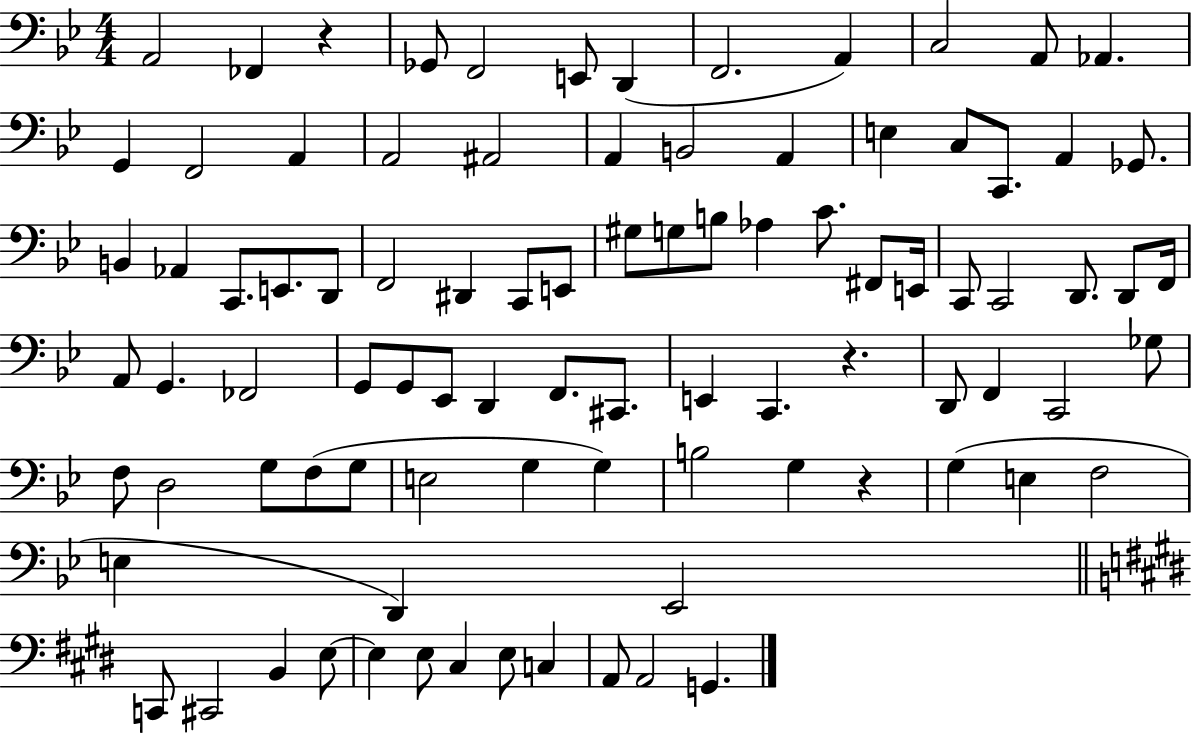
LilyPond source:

{
  \clef bass
  \numericTimeSignature
  \time 4/4
  \key bes \major
  a,2 fes,4 r4 | ges,8 f,2 e,8 d,4( | f,2. a,4) | c2 a,8 aes,4. | \break g,4 f,2 a,4 | a,2 ais,2 | a,4 b,2 a,4 | e4 c8 c,8. a,4 ges,8. | \break b,4 aes,4 c,8. e,8. d,8 | f,2 dis,4 c,8 e,8 | gis8 g8 b8 aes4 c'8. fis,8 e,16 | c,8 c,2 d,8. d,8 f,16 | \break a,8 g,4. fes,2 | g,8 g,8 ees,8 d,4 f,8. cis,8. | e,4 c,4. r4. | d,8 f,4 c,2 ges8 | \break f8 d2 g8 f8( g8 | e2 g4 g4) | b2 g4 r4 | g4( e4 f2 | \break e4 d,4) ees,2 | \bar "||" \break \key e \major c,8 cis,2 b,4 e8~ | e4 e8 cis4 e8 c4 | a,8 a,2 g,4. | \bar "|."
}